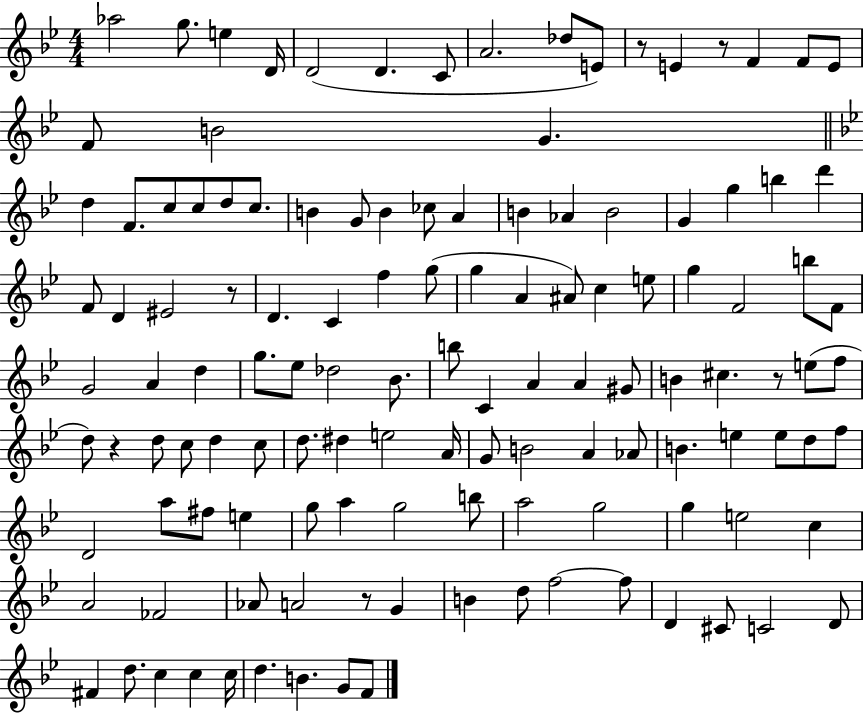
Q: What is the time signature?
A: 4/4